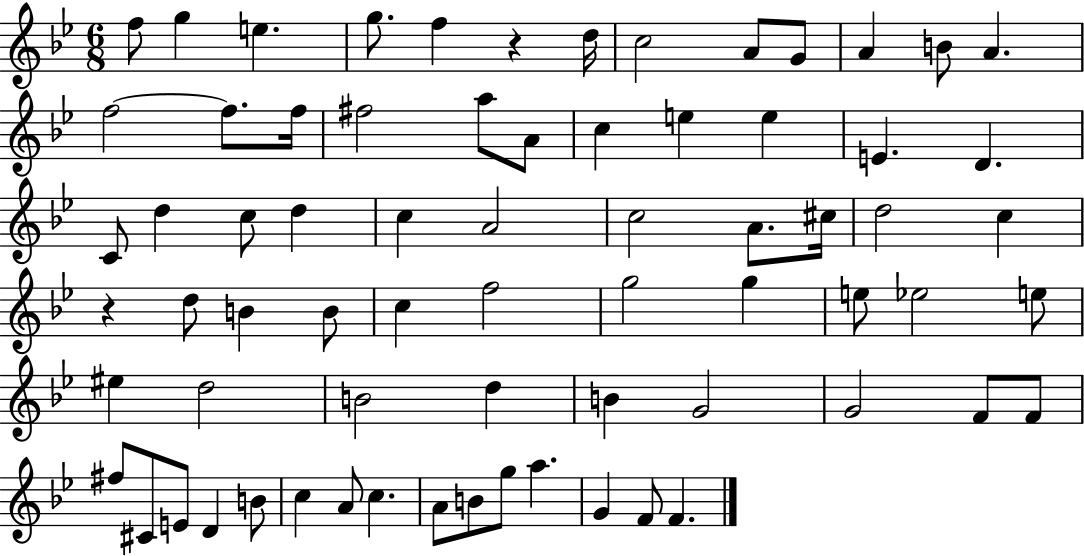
{
  \clef treble
  \numericTimeSignature
  \time 6/8
  \key bes \major
  f''8 g''4 e''4. | g''8. f''4 r4 d''16 | c''2 a'8 g'8 | a'4 b'8 a'4. | \break f''2~ f''8. f''16 | fis''2 a''8 a'8 | c''4 e''4 e''4 | e'4. d'4. | \break c'8 d''4 c''8 d''4 | c''4 a'2 | c''2 a'8. cis''16 | d''2 c''4 | \break r4 d''8 b'4 b'8 | c''4 f''2 | g''2 g''4 | e''8 ees''2 e''8 | \break eis''4 d''2 | b'2 d''4 | b'4 g'2 | g'2 f'8 f'8 | \break fis''8 cis'8 e'8 d'4 b'8 | c''4 a'8 c''4. | a'8 b'8 g''8 a''4. | g'4 f'8 f'4. | \break \bar "|."
}